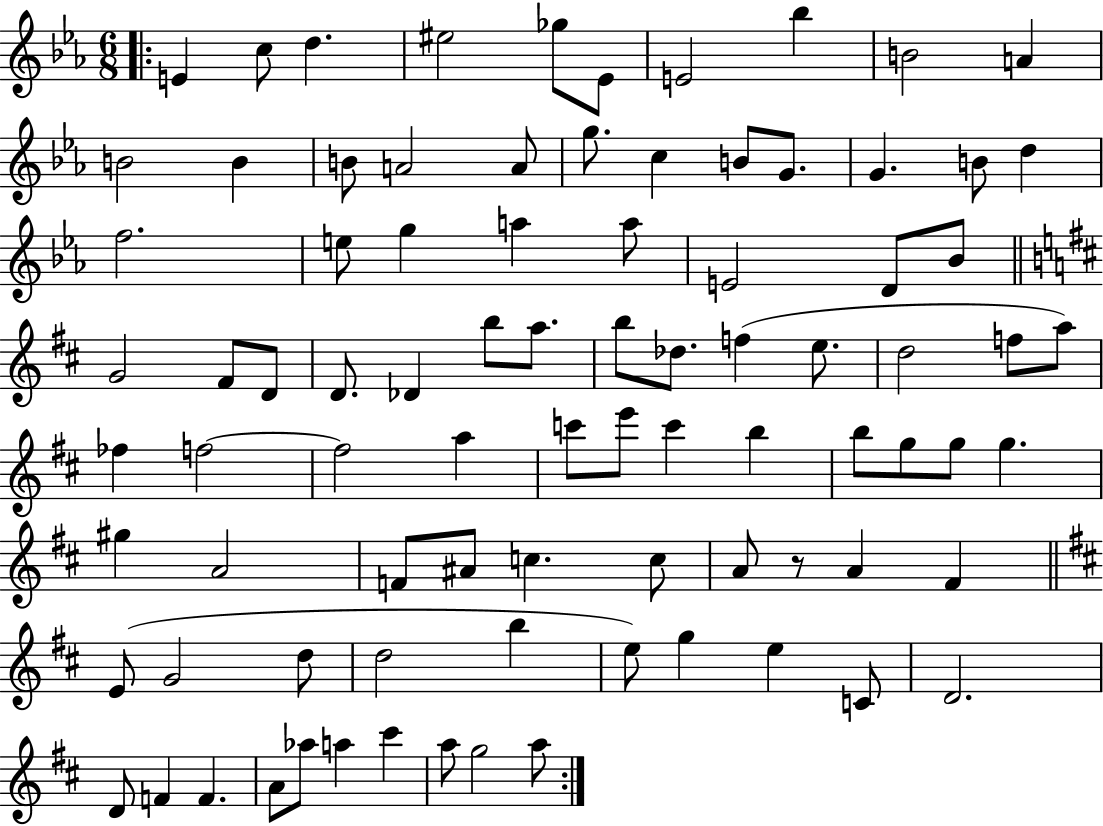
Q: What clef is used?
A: treble